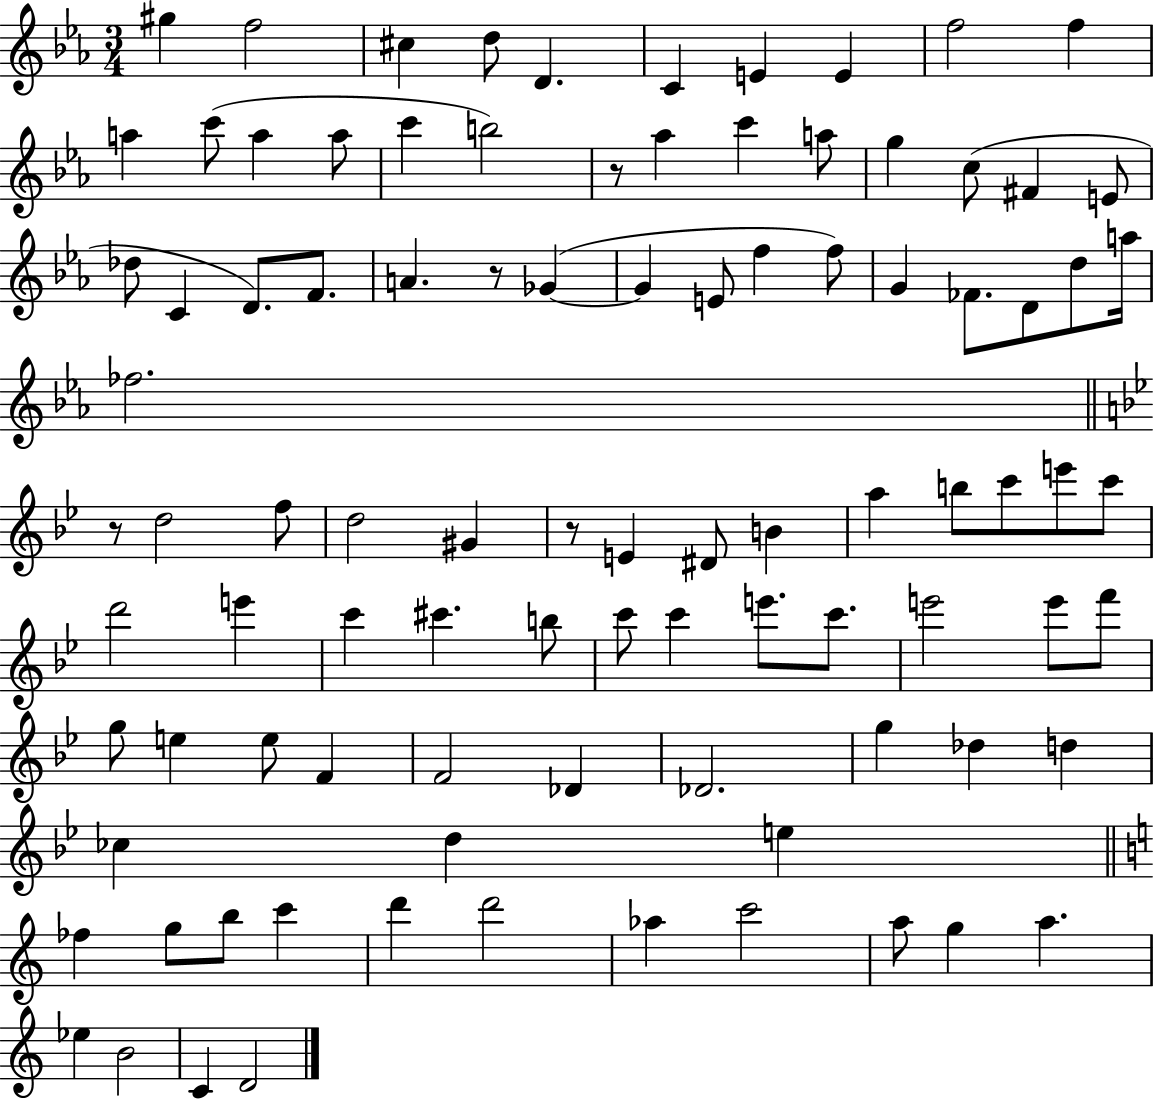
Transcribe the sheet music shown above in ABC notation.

X:1
T:
M:3/4
L:1/8
K:Eb
^g2 f4 | ^c2 d D3 | C2 =E2 =E2 | f4 f2 |
=a2 (c' =a2 =a | c'2 =b4) | z a2 c'2 =a | g2 (c ^F2 =E |
_d C2 =D3/2) F3/2 | =A3 z (_G2- | _G2 =E f2 f) | G2 _F3/2 D d =a/2 |
_f6 ||
K:Bb
z d4 f | d4 ^G2 | z =E2 ^D =B2 | a2 =b c' =e' c' |
d'4 =e'2 | c'2 ^c'3 =b | c' c'2 =e'3/2 c'3/2 | =e'4 =e' f' |
g =e2 =e F2 | F4 _D2 | _D6 | g2 _d2 =d2 |
_c2 d2 =e2 ||
K:C
_f2 g b c'2 | d'2 d'4 | _a2 c'4 | a g2 a3 |
_e2 B4 | C2 D4 |]